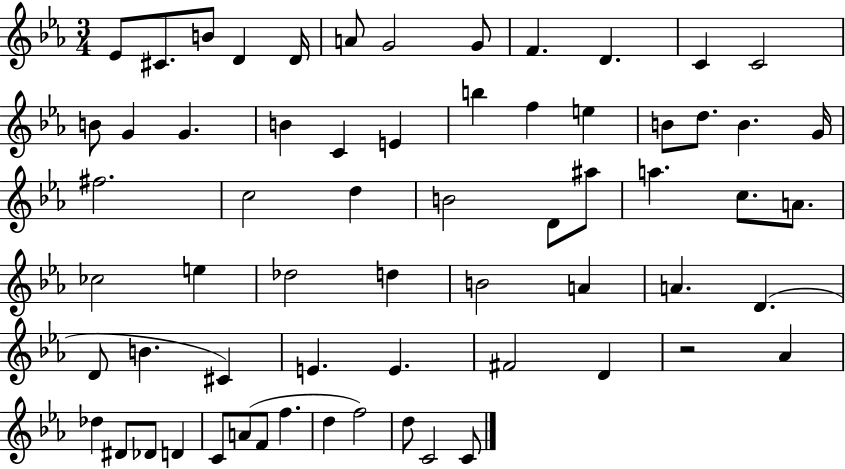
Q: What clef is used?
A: treble